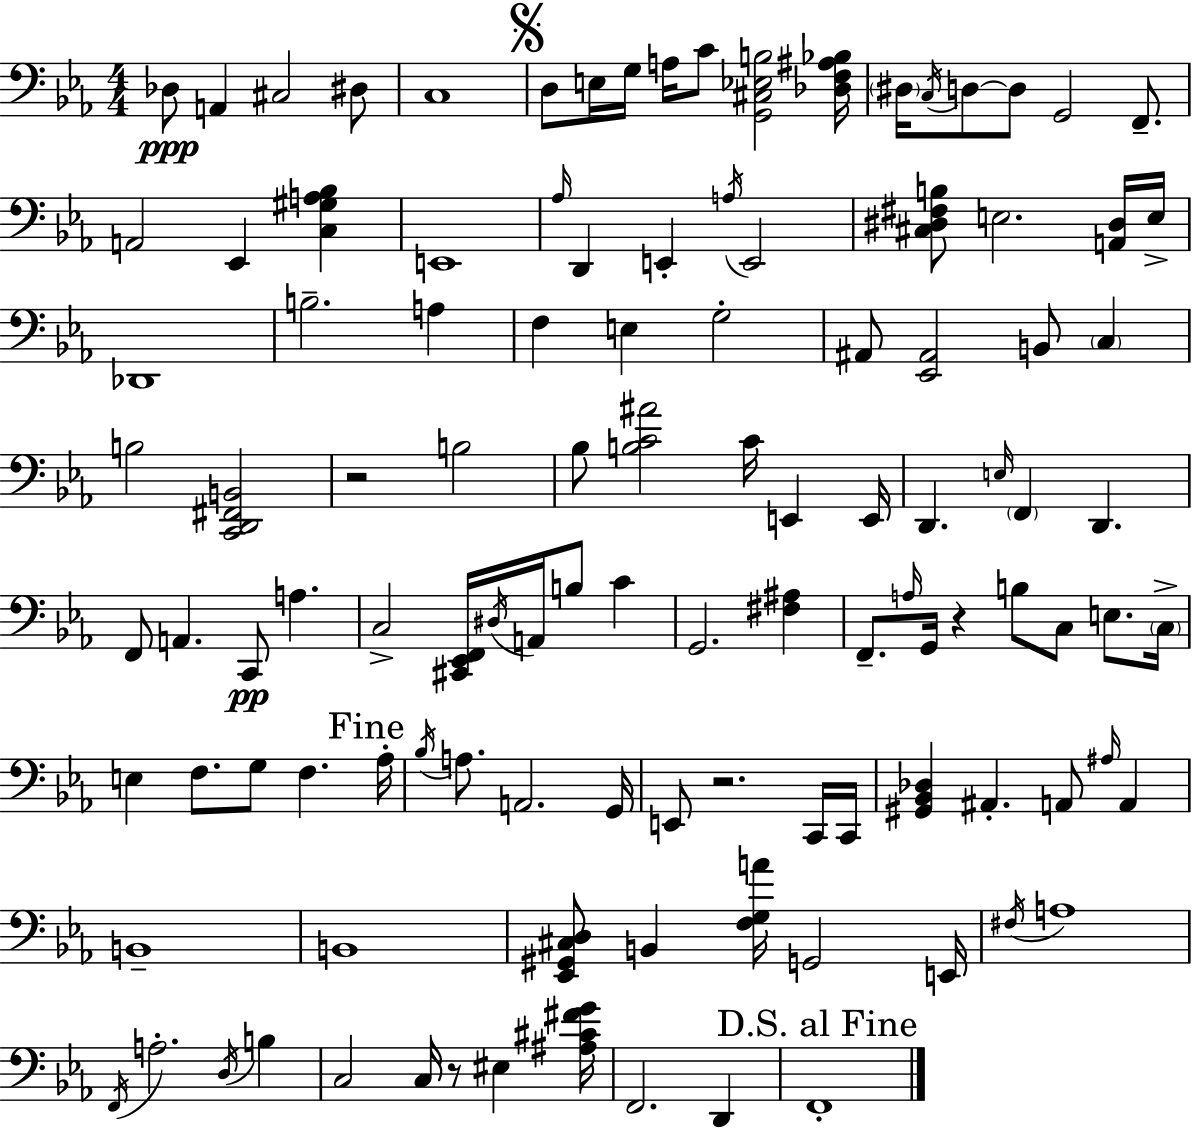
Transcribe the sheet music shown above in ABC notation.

X:1
T:
M:4/4
L:1/8
K:Eb clef=bass
!ppp!_D, =A,,2 ^C,4 ^D, | C,8 !segno!| D, =E,/2 G,/2 =A,/2 C [G,,^C,_E,=B,]4 [_D,F,^A,_B,]/2 | ^D,/2 {/C,/2} =D,- =D, G,,4 !tenuto!F,,3/2 |
=A,,4 E,,2 [C,^G,=A,B,]2 | =E,,8 | {A,/2} D,,2 .=E,,2 {/=A,/2} =E,,4 | [^C,^D,^F,=B,] =E,6 [=A,,^D,]/2 !accent!=E,/2 |
_D,,8 | !tenuto!=B,6 =A,2 | F,2 =E,2 .G,4 | ^A,, [E,,^A,,]4 =B,, C,2 |
=B,4 [C,,D,,^F,,=B,,]4 | z4 =B,4 | B, [=B,C^A]4 C/2 =E,,2 =E,,/2 | D,,3 {=E,/2} F,,2 D,,3 |
F,, =A,,3 !pp!C,, =A,3 | !accent!C,4 [^C,,E,,F,,]/2 {/^D,/2} =A,,/2 =B, =C2 | G,,6 [^F,^A,]2 | !tenuto!F,,3/2 {=A,/2} G,,/2 z2 =B, C, =E,3/2 !accent!C,/2 |
=E,2 F,3/2 G, F,3 .A,/2 "^Fine"| {/B,/2} =A,3/2 =A,,6 G,,/2 | =E,, z6 C,,/2 C,,/2 | [^G,,B,,_D,]2 .^A,,3 =A,, {^A,/2} =A,,2 |
!tenuto!=B,,8 | =B,,8 | [E,,^G,,^C,D,] =B,,2 [F,=G,=A]/2 =G,,4 =E,,/2 | {/^F,/2} =A,8 |
{/F,,/2} .=A,6 {/D,/2} =B,2 | C,4 C,/2 z ^E,2 [^A,^C^FG]/2 | F,,6 D,,2 | .F,,8 "^D.S. al Fine"|]